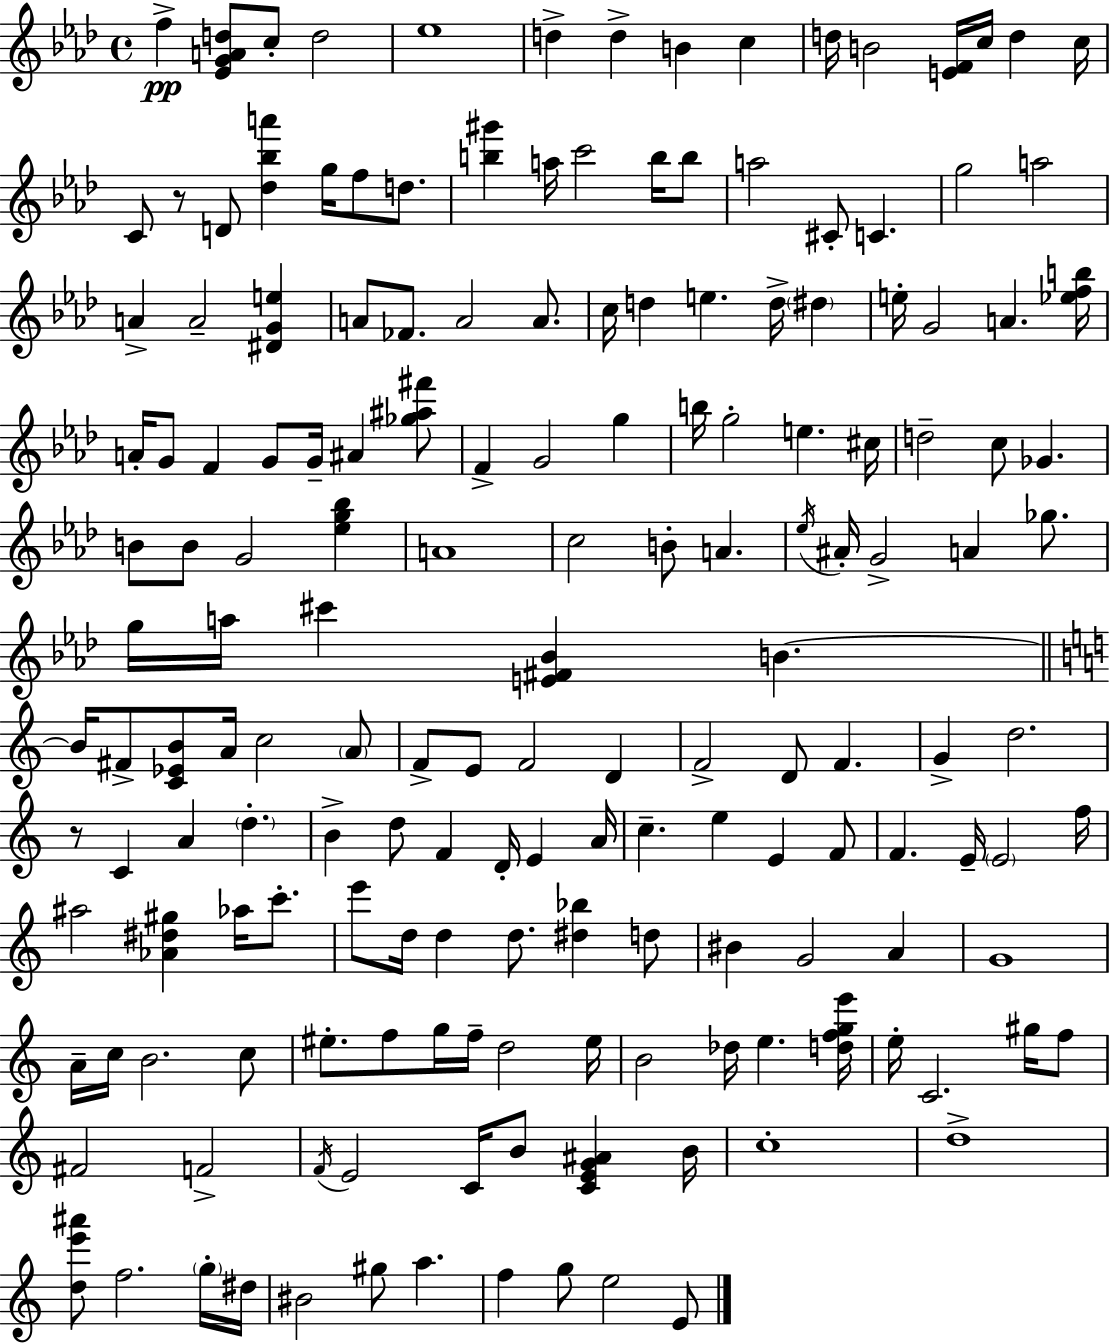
F5/q [Eb4,G4,A4,D5]/e C5/e D5/h Eb5/w D5/q D5/q B4/q C5/q D5/s B4/h [E4,F4]/s C5/s D5/q C5/s C4/e R/e D4/e [Db5,Bb5,A6]/q G5/s F5/e D5/e. [B5,G#6]/q A5/s C6/h B5/s B5/e A5/h C#4/e C4/q. G5/h A5/h A4/q A4/h [D#4,G4,E5]/q A4/e Fb4/e. A4/h A4/e. C5/s D5/q E5/q. D5/s D#5/q E5/s G4/h A4/q. [Eb5,F5,B5]/s A4/s G4/e F4/q G4/e G4/s A#4/q [Gb5,A#5,F#6]/e F4/q G4/h G5/q B5/s G5/h E5/q. C#5/s D5/h C5/e Gb4/q. B4/e B4/e G4/h [Eb5,G5,Bb5]/q A4/w C5/h B4/e A4/q. {Eb5/s} A#4/s G4/h A4/q Gb5/e. G5/s A5/s C#6/q [E4,F#4,Bb4]/q B4/q. B4/s F#4/e [C4,Eb4,B4]/e A4/s C5/h A4/e F4/e E4/e F4/h D4/q F4/h D4/e F4/q. G4/q D5/h. R/e C4/q A4/q D5/q. B4/q D5/e F4/q D4/s E4/q A4/s C5/q. E5/q E4/q F4/e F4/q. E4/s E4/h F5/s A#5/h [Ab4,D#5,G#5]/q Ab5/s C6/e. E6/e D5/s D5/q D5/e. [D#5,Bb5]/q D5/e B#4/q G4/h A4/q G4/w A4/s C5/s B4/h. C5/e E#5/e. F5/e G5/s F5/s D5/h E#5/s B4/h Db5/s E5/q. [D5,F5,G5,E6]/s E5/s C4/h. G#5/s F5/e F#4/h F4/h {F4/s} E4/h C4/s B4/e [C4,E4,G4,A#4]/q B4/s C5/w D5/w [D5,E6,A#6]/e F5/h. G5/s D#5/s B#4/h G#5/e A5/q. F5/q G5/e E5/h E4/e